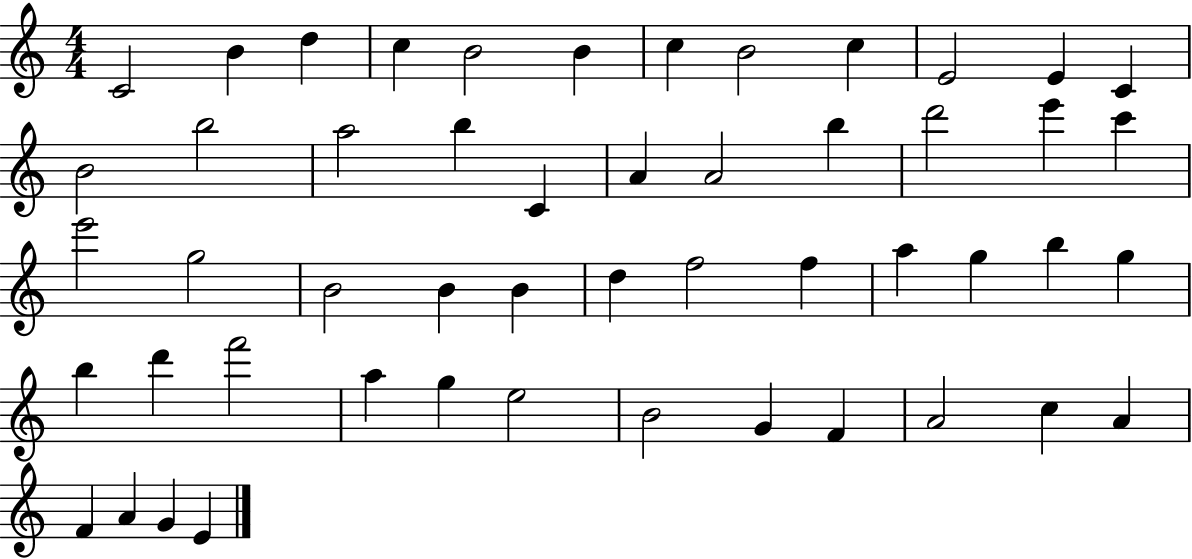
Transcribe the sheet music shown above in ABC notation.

X:1
T:
M:4/4
L:1/8
K:C
C4 B2 d2 | c2 B4 B2 | c2 B4 c2 | E4 E2 C2 |
B4 b4 | a4 b2 C2 | A2 A4 b2 | d'4 e'2 c'2 |
e'4 g4 | B4 B2 B2 | d2 f4 f2 | a2 g2 b2 g2 |
b2 d'2 f'4 | a2 g2 e4 | B4 G2 F2 | A4 c2 A2 |
F2 A2 G2 E2 |]